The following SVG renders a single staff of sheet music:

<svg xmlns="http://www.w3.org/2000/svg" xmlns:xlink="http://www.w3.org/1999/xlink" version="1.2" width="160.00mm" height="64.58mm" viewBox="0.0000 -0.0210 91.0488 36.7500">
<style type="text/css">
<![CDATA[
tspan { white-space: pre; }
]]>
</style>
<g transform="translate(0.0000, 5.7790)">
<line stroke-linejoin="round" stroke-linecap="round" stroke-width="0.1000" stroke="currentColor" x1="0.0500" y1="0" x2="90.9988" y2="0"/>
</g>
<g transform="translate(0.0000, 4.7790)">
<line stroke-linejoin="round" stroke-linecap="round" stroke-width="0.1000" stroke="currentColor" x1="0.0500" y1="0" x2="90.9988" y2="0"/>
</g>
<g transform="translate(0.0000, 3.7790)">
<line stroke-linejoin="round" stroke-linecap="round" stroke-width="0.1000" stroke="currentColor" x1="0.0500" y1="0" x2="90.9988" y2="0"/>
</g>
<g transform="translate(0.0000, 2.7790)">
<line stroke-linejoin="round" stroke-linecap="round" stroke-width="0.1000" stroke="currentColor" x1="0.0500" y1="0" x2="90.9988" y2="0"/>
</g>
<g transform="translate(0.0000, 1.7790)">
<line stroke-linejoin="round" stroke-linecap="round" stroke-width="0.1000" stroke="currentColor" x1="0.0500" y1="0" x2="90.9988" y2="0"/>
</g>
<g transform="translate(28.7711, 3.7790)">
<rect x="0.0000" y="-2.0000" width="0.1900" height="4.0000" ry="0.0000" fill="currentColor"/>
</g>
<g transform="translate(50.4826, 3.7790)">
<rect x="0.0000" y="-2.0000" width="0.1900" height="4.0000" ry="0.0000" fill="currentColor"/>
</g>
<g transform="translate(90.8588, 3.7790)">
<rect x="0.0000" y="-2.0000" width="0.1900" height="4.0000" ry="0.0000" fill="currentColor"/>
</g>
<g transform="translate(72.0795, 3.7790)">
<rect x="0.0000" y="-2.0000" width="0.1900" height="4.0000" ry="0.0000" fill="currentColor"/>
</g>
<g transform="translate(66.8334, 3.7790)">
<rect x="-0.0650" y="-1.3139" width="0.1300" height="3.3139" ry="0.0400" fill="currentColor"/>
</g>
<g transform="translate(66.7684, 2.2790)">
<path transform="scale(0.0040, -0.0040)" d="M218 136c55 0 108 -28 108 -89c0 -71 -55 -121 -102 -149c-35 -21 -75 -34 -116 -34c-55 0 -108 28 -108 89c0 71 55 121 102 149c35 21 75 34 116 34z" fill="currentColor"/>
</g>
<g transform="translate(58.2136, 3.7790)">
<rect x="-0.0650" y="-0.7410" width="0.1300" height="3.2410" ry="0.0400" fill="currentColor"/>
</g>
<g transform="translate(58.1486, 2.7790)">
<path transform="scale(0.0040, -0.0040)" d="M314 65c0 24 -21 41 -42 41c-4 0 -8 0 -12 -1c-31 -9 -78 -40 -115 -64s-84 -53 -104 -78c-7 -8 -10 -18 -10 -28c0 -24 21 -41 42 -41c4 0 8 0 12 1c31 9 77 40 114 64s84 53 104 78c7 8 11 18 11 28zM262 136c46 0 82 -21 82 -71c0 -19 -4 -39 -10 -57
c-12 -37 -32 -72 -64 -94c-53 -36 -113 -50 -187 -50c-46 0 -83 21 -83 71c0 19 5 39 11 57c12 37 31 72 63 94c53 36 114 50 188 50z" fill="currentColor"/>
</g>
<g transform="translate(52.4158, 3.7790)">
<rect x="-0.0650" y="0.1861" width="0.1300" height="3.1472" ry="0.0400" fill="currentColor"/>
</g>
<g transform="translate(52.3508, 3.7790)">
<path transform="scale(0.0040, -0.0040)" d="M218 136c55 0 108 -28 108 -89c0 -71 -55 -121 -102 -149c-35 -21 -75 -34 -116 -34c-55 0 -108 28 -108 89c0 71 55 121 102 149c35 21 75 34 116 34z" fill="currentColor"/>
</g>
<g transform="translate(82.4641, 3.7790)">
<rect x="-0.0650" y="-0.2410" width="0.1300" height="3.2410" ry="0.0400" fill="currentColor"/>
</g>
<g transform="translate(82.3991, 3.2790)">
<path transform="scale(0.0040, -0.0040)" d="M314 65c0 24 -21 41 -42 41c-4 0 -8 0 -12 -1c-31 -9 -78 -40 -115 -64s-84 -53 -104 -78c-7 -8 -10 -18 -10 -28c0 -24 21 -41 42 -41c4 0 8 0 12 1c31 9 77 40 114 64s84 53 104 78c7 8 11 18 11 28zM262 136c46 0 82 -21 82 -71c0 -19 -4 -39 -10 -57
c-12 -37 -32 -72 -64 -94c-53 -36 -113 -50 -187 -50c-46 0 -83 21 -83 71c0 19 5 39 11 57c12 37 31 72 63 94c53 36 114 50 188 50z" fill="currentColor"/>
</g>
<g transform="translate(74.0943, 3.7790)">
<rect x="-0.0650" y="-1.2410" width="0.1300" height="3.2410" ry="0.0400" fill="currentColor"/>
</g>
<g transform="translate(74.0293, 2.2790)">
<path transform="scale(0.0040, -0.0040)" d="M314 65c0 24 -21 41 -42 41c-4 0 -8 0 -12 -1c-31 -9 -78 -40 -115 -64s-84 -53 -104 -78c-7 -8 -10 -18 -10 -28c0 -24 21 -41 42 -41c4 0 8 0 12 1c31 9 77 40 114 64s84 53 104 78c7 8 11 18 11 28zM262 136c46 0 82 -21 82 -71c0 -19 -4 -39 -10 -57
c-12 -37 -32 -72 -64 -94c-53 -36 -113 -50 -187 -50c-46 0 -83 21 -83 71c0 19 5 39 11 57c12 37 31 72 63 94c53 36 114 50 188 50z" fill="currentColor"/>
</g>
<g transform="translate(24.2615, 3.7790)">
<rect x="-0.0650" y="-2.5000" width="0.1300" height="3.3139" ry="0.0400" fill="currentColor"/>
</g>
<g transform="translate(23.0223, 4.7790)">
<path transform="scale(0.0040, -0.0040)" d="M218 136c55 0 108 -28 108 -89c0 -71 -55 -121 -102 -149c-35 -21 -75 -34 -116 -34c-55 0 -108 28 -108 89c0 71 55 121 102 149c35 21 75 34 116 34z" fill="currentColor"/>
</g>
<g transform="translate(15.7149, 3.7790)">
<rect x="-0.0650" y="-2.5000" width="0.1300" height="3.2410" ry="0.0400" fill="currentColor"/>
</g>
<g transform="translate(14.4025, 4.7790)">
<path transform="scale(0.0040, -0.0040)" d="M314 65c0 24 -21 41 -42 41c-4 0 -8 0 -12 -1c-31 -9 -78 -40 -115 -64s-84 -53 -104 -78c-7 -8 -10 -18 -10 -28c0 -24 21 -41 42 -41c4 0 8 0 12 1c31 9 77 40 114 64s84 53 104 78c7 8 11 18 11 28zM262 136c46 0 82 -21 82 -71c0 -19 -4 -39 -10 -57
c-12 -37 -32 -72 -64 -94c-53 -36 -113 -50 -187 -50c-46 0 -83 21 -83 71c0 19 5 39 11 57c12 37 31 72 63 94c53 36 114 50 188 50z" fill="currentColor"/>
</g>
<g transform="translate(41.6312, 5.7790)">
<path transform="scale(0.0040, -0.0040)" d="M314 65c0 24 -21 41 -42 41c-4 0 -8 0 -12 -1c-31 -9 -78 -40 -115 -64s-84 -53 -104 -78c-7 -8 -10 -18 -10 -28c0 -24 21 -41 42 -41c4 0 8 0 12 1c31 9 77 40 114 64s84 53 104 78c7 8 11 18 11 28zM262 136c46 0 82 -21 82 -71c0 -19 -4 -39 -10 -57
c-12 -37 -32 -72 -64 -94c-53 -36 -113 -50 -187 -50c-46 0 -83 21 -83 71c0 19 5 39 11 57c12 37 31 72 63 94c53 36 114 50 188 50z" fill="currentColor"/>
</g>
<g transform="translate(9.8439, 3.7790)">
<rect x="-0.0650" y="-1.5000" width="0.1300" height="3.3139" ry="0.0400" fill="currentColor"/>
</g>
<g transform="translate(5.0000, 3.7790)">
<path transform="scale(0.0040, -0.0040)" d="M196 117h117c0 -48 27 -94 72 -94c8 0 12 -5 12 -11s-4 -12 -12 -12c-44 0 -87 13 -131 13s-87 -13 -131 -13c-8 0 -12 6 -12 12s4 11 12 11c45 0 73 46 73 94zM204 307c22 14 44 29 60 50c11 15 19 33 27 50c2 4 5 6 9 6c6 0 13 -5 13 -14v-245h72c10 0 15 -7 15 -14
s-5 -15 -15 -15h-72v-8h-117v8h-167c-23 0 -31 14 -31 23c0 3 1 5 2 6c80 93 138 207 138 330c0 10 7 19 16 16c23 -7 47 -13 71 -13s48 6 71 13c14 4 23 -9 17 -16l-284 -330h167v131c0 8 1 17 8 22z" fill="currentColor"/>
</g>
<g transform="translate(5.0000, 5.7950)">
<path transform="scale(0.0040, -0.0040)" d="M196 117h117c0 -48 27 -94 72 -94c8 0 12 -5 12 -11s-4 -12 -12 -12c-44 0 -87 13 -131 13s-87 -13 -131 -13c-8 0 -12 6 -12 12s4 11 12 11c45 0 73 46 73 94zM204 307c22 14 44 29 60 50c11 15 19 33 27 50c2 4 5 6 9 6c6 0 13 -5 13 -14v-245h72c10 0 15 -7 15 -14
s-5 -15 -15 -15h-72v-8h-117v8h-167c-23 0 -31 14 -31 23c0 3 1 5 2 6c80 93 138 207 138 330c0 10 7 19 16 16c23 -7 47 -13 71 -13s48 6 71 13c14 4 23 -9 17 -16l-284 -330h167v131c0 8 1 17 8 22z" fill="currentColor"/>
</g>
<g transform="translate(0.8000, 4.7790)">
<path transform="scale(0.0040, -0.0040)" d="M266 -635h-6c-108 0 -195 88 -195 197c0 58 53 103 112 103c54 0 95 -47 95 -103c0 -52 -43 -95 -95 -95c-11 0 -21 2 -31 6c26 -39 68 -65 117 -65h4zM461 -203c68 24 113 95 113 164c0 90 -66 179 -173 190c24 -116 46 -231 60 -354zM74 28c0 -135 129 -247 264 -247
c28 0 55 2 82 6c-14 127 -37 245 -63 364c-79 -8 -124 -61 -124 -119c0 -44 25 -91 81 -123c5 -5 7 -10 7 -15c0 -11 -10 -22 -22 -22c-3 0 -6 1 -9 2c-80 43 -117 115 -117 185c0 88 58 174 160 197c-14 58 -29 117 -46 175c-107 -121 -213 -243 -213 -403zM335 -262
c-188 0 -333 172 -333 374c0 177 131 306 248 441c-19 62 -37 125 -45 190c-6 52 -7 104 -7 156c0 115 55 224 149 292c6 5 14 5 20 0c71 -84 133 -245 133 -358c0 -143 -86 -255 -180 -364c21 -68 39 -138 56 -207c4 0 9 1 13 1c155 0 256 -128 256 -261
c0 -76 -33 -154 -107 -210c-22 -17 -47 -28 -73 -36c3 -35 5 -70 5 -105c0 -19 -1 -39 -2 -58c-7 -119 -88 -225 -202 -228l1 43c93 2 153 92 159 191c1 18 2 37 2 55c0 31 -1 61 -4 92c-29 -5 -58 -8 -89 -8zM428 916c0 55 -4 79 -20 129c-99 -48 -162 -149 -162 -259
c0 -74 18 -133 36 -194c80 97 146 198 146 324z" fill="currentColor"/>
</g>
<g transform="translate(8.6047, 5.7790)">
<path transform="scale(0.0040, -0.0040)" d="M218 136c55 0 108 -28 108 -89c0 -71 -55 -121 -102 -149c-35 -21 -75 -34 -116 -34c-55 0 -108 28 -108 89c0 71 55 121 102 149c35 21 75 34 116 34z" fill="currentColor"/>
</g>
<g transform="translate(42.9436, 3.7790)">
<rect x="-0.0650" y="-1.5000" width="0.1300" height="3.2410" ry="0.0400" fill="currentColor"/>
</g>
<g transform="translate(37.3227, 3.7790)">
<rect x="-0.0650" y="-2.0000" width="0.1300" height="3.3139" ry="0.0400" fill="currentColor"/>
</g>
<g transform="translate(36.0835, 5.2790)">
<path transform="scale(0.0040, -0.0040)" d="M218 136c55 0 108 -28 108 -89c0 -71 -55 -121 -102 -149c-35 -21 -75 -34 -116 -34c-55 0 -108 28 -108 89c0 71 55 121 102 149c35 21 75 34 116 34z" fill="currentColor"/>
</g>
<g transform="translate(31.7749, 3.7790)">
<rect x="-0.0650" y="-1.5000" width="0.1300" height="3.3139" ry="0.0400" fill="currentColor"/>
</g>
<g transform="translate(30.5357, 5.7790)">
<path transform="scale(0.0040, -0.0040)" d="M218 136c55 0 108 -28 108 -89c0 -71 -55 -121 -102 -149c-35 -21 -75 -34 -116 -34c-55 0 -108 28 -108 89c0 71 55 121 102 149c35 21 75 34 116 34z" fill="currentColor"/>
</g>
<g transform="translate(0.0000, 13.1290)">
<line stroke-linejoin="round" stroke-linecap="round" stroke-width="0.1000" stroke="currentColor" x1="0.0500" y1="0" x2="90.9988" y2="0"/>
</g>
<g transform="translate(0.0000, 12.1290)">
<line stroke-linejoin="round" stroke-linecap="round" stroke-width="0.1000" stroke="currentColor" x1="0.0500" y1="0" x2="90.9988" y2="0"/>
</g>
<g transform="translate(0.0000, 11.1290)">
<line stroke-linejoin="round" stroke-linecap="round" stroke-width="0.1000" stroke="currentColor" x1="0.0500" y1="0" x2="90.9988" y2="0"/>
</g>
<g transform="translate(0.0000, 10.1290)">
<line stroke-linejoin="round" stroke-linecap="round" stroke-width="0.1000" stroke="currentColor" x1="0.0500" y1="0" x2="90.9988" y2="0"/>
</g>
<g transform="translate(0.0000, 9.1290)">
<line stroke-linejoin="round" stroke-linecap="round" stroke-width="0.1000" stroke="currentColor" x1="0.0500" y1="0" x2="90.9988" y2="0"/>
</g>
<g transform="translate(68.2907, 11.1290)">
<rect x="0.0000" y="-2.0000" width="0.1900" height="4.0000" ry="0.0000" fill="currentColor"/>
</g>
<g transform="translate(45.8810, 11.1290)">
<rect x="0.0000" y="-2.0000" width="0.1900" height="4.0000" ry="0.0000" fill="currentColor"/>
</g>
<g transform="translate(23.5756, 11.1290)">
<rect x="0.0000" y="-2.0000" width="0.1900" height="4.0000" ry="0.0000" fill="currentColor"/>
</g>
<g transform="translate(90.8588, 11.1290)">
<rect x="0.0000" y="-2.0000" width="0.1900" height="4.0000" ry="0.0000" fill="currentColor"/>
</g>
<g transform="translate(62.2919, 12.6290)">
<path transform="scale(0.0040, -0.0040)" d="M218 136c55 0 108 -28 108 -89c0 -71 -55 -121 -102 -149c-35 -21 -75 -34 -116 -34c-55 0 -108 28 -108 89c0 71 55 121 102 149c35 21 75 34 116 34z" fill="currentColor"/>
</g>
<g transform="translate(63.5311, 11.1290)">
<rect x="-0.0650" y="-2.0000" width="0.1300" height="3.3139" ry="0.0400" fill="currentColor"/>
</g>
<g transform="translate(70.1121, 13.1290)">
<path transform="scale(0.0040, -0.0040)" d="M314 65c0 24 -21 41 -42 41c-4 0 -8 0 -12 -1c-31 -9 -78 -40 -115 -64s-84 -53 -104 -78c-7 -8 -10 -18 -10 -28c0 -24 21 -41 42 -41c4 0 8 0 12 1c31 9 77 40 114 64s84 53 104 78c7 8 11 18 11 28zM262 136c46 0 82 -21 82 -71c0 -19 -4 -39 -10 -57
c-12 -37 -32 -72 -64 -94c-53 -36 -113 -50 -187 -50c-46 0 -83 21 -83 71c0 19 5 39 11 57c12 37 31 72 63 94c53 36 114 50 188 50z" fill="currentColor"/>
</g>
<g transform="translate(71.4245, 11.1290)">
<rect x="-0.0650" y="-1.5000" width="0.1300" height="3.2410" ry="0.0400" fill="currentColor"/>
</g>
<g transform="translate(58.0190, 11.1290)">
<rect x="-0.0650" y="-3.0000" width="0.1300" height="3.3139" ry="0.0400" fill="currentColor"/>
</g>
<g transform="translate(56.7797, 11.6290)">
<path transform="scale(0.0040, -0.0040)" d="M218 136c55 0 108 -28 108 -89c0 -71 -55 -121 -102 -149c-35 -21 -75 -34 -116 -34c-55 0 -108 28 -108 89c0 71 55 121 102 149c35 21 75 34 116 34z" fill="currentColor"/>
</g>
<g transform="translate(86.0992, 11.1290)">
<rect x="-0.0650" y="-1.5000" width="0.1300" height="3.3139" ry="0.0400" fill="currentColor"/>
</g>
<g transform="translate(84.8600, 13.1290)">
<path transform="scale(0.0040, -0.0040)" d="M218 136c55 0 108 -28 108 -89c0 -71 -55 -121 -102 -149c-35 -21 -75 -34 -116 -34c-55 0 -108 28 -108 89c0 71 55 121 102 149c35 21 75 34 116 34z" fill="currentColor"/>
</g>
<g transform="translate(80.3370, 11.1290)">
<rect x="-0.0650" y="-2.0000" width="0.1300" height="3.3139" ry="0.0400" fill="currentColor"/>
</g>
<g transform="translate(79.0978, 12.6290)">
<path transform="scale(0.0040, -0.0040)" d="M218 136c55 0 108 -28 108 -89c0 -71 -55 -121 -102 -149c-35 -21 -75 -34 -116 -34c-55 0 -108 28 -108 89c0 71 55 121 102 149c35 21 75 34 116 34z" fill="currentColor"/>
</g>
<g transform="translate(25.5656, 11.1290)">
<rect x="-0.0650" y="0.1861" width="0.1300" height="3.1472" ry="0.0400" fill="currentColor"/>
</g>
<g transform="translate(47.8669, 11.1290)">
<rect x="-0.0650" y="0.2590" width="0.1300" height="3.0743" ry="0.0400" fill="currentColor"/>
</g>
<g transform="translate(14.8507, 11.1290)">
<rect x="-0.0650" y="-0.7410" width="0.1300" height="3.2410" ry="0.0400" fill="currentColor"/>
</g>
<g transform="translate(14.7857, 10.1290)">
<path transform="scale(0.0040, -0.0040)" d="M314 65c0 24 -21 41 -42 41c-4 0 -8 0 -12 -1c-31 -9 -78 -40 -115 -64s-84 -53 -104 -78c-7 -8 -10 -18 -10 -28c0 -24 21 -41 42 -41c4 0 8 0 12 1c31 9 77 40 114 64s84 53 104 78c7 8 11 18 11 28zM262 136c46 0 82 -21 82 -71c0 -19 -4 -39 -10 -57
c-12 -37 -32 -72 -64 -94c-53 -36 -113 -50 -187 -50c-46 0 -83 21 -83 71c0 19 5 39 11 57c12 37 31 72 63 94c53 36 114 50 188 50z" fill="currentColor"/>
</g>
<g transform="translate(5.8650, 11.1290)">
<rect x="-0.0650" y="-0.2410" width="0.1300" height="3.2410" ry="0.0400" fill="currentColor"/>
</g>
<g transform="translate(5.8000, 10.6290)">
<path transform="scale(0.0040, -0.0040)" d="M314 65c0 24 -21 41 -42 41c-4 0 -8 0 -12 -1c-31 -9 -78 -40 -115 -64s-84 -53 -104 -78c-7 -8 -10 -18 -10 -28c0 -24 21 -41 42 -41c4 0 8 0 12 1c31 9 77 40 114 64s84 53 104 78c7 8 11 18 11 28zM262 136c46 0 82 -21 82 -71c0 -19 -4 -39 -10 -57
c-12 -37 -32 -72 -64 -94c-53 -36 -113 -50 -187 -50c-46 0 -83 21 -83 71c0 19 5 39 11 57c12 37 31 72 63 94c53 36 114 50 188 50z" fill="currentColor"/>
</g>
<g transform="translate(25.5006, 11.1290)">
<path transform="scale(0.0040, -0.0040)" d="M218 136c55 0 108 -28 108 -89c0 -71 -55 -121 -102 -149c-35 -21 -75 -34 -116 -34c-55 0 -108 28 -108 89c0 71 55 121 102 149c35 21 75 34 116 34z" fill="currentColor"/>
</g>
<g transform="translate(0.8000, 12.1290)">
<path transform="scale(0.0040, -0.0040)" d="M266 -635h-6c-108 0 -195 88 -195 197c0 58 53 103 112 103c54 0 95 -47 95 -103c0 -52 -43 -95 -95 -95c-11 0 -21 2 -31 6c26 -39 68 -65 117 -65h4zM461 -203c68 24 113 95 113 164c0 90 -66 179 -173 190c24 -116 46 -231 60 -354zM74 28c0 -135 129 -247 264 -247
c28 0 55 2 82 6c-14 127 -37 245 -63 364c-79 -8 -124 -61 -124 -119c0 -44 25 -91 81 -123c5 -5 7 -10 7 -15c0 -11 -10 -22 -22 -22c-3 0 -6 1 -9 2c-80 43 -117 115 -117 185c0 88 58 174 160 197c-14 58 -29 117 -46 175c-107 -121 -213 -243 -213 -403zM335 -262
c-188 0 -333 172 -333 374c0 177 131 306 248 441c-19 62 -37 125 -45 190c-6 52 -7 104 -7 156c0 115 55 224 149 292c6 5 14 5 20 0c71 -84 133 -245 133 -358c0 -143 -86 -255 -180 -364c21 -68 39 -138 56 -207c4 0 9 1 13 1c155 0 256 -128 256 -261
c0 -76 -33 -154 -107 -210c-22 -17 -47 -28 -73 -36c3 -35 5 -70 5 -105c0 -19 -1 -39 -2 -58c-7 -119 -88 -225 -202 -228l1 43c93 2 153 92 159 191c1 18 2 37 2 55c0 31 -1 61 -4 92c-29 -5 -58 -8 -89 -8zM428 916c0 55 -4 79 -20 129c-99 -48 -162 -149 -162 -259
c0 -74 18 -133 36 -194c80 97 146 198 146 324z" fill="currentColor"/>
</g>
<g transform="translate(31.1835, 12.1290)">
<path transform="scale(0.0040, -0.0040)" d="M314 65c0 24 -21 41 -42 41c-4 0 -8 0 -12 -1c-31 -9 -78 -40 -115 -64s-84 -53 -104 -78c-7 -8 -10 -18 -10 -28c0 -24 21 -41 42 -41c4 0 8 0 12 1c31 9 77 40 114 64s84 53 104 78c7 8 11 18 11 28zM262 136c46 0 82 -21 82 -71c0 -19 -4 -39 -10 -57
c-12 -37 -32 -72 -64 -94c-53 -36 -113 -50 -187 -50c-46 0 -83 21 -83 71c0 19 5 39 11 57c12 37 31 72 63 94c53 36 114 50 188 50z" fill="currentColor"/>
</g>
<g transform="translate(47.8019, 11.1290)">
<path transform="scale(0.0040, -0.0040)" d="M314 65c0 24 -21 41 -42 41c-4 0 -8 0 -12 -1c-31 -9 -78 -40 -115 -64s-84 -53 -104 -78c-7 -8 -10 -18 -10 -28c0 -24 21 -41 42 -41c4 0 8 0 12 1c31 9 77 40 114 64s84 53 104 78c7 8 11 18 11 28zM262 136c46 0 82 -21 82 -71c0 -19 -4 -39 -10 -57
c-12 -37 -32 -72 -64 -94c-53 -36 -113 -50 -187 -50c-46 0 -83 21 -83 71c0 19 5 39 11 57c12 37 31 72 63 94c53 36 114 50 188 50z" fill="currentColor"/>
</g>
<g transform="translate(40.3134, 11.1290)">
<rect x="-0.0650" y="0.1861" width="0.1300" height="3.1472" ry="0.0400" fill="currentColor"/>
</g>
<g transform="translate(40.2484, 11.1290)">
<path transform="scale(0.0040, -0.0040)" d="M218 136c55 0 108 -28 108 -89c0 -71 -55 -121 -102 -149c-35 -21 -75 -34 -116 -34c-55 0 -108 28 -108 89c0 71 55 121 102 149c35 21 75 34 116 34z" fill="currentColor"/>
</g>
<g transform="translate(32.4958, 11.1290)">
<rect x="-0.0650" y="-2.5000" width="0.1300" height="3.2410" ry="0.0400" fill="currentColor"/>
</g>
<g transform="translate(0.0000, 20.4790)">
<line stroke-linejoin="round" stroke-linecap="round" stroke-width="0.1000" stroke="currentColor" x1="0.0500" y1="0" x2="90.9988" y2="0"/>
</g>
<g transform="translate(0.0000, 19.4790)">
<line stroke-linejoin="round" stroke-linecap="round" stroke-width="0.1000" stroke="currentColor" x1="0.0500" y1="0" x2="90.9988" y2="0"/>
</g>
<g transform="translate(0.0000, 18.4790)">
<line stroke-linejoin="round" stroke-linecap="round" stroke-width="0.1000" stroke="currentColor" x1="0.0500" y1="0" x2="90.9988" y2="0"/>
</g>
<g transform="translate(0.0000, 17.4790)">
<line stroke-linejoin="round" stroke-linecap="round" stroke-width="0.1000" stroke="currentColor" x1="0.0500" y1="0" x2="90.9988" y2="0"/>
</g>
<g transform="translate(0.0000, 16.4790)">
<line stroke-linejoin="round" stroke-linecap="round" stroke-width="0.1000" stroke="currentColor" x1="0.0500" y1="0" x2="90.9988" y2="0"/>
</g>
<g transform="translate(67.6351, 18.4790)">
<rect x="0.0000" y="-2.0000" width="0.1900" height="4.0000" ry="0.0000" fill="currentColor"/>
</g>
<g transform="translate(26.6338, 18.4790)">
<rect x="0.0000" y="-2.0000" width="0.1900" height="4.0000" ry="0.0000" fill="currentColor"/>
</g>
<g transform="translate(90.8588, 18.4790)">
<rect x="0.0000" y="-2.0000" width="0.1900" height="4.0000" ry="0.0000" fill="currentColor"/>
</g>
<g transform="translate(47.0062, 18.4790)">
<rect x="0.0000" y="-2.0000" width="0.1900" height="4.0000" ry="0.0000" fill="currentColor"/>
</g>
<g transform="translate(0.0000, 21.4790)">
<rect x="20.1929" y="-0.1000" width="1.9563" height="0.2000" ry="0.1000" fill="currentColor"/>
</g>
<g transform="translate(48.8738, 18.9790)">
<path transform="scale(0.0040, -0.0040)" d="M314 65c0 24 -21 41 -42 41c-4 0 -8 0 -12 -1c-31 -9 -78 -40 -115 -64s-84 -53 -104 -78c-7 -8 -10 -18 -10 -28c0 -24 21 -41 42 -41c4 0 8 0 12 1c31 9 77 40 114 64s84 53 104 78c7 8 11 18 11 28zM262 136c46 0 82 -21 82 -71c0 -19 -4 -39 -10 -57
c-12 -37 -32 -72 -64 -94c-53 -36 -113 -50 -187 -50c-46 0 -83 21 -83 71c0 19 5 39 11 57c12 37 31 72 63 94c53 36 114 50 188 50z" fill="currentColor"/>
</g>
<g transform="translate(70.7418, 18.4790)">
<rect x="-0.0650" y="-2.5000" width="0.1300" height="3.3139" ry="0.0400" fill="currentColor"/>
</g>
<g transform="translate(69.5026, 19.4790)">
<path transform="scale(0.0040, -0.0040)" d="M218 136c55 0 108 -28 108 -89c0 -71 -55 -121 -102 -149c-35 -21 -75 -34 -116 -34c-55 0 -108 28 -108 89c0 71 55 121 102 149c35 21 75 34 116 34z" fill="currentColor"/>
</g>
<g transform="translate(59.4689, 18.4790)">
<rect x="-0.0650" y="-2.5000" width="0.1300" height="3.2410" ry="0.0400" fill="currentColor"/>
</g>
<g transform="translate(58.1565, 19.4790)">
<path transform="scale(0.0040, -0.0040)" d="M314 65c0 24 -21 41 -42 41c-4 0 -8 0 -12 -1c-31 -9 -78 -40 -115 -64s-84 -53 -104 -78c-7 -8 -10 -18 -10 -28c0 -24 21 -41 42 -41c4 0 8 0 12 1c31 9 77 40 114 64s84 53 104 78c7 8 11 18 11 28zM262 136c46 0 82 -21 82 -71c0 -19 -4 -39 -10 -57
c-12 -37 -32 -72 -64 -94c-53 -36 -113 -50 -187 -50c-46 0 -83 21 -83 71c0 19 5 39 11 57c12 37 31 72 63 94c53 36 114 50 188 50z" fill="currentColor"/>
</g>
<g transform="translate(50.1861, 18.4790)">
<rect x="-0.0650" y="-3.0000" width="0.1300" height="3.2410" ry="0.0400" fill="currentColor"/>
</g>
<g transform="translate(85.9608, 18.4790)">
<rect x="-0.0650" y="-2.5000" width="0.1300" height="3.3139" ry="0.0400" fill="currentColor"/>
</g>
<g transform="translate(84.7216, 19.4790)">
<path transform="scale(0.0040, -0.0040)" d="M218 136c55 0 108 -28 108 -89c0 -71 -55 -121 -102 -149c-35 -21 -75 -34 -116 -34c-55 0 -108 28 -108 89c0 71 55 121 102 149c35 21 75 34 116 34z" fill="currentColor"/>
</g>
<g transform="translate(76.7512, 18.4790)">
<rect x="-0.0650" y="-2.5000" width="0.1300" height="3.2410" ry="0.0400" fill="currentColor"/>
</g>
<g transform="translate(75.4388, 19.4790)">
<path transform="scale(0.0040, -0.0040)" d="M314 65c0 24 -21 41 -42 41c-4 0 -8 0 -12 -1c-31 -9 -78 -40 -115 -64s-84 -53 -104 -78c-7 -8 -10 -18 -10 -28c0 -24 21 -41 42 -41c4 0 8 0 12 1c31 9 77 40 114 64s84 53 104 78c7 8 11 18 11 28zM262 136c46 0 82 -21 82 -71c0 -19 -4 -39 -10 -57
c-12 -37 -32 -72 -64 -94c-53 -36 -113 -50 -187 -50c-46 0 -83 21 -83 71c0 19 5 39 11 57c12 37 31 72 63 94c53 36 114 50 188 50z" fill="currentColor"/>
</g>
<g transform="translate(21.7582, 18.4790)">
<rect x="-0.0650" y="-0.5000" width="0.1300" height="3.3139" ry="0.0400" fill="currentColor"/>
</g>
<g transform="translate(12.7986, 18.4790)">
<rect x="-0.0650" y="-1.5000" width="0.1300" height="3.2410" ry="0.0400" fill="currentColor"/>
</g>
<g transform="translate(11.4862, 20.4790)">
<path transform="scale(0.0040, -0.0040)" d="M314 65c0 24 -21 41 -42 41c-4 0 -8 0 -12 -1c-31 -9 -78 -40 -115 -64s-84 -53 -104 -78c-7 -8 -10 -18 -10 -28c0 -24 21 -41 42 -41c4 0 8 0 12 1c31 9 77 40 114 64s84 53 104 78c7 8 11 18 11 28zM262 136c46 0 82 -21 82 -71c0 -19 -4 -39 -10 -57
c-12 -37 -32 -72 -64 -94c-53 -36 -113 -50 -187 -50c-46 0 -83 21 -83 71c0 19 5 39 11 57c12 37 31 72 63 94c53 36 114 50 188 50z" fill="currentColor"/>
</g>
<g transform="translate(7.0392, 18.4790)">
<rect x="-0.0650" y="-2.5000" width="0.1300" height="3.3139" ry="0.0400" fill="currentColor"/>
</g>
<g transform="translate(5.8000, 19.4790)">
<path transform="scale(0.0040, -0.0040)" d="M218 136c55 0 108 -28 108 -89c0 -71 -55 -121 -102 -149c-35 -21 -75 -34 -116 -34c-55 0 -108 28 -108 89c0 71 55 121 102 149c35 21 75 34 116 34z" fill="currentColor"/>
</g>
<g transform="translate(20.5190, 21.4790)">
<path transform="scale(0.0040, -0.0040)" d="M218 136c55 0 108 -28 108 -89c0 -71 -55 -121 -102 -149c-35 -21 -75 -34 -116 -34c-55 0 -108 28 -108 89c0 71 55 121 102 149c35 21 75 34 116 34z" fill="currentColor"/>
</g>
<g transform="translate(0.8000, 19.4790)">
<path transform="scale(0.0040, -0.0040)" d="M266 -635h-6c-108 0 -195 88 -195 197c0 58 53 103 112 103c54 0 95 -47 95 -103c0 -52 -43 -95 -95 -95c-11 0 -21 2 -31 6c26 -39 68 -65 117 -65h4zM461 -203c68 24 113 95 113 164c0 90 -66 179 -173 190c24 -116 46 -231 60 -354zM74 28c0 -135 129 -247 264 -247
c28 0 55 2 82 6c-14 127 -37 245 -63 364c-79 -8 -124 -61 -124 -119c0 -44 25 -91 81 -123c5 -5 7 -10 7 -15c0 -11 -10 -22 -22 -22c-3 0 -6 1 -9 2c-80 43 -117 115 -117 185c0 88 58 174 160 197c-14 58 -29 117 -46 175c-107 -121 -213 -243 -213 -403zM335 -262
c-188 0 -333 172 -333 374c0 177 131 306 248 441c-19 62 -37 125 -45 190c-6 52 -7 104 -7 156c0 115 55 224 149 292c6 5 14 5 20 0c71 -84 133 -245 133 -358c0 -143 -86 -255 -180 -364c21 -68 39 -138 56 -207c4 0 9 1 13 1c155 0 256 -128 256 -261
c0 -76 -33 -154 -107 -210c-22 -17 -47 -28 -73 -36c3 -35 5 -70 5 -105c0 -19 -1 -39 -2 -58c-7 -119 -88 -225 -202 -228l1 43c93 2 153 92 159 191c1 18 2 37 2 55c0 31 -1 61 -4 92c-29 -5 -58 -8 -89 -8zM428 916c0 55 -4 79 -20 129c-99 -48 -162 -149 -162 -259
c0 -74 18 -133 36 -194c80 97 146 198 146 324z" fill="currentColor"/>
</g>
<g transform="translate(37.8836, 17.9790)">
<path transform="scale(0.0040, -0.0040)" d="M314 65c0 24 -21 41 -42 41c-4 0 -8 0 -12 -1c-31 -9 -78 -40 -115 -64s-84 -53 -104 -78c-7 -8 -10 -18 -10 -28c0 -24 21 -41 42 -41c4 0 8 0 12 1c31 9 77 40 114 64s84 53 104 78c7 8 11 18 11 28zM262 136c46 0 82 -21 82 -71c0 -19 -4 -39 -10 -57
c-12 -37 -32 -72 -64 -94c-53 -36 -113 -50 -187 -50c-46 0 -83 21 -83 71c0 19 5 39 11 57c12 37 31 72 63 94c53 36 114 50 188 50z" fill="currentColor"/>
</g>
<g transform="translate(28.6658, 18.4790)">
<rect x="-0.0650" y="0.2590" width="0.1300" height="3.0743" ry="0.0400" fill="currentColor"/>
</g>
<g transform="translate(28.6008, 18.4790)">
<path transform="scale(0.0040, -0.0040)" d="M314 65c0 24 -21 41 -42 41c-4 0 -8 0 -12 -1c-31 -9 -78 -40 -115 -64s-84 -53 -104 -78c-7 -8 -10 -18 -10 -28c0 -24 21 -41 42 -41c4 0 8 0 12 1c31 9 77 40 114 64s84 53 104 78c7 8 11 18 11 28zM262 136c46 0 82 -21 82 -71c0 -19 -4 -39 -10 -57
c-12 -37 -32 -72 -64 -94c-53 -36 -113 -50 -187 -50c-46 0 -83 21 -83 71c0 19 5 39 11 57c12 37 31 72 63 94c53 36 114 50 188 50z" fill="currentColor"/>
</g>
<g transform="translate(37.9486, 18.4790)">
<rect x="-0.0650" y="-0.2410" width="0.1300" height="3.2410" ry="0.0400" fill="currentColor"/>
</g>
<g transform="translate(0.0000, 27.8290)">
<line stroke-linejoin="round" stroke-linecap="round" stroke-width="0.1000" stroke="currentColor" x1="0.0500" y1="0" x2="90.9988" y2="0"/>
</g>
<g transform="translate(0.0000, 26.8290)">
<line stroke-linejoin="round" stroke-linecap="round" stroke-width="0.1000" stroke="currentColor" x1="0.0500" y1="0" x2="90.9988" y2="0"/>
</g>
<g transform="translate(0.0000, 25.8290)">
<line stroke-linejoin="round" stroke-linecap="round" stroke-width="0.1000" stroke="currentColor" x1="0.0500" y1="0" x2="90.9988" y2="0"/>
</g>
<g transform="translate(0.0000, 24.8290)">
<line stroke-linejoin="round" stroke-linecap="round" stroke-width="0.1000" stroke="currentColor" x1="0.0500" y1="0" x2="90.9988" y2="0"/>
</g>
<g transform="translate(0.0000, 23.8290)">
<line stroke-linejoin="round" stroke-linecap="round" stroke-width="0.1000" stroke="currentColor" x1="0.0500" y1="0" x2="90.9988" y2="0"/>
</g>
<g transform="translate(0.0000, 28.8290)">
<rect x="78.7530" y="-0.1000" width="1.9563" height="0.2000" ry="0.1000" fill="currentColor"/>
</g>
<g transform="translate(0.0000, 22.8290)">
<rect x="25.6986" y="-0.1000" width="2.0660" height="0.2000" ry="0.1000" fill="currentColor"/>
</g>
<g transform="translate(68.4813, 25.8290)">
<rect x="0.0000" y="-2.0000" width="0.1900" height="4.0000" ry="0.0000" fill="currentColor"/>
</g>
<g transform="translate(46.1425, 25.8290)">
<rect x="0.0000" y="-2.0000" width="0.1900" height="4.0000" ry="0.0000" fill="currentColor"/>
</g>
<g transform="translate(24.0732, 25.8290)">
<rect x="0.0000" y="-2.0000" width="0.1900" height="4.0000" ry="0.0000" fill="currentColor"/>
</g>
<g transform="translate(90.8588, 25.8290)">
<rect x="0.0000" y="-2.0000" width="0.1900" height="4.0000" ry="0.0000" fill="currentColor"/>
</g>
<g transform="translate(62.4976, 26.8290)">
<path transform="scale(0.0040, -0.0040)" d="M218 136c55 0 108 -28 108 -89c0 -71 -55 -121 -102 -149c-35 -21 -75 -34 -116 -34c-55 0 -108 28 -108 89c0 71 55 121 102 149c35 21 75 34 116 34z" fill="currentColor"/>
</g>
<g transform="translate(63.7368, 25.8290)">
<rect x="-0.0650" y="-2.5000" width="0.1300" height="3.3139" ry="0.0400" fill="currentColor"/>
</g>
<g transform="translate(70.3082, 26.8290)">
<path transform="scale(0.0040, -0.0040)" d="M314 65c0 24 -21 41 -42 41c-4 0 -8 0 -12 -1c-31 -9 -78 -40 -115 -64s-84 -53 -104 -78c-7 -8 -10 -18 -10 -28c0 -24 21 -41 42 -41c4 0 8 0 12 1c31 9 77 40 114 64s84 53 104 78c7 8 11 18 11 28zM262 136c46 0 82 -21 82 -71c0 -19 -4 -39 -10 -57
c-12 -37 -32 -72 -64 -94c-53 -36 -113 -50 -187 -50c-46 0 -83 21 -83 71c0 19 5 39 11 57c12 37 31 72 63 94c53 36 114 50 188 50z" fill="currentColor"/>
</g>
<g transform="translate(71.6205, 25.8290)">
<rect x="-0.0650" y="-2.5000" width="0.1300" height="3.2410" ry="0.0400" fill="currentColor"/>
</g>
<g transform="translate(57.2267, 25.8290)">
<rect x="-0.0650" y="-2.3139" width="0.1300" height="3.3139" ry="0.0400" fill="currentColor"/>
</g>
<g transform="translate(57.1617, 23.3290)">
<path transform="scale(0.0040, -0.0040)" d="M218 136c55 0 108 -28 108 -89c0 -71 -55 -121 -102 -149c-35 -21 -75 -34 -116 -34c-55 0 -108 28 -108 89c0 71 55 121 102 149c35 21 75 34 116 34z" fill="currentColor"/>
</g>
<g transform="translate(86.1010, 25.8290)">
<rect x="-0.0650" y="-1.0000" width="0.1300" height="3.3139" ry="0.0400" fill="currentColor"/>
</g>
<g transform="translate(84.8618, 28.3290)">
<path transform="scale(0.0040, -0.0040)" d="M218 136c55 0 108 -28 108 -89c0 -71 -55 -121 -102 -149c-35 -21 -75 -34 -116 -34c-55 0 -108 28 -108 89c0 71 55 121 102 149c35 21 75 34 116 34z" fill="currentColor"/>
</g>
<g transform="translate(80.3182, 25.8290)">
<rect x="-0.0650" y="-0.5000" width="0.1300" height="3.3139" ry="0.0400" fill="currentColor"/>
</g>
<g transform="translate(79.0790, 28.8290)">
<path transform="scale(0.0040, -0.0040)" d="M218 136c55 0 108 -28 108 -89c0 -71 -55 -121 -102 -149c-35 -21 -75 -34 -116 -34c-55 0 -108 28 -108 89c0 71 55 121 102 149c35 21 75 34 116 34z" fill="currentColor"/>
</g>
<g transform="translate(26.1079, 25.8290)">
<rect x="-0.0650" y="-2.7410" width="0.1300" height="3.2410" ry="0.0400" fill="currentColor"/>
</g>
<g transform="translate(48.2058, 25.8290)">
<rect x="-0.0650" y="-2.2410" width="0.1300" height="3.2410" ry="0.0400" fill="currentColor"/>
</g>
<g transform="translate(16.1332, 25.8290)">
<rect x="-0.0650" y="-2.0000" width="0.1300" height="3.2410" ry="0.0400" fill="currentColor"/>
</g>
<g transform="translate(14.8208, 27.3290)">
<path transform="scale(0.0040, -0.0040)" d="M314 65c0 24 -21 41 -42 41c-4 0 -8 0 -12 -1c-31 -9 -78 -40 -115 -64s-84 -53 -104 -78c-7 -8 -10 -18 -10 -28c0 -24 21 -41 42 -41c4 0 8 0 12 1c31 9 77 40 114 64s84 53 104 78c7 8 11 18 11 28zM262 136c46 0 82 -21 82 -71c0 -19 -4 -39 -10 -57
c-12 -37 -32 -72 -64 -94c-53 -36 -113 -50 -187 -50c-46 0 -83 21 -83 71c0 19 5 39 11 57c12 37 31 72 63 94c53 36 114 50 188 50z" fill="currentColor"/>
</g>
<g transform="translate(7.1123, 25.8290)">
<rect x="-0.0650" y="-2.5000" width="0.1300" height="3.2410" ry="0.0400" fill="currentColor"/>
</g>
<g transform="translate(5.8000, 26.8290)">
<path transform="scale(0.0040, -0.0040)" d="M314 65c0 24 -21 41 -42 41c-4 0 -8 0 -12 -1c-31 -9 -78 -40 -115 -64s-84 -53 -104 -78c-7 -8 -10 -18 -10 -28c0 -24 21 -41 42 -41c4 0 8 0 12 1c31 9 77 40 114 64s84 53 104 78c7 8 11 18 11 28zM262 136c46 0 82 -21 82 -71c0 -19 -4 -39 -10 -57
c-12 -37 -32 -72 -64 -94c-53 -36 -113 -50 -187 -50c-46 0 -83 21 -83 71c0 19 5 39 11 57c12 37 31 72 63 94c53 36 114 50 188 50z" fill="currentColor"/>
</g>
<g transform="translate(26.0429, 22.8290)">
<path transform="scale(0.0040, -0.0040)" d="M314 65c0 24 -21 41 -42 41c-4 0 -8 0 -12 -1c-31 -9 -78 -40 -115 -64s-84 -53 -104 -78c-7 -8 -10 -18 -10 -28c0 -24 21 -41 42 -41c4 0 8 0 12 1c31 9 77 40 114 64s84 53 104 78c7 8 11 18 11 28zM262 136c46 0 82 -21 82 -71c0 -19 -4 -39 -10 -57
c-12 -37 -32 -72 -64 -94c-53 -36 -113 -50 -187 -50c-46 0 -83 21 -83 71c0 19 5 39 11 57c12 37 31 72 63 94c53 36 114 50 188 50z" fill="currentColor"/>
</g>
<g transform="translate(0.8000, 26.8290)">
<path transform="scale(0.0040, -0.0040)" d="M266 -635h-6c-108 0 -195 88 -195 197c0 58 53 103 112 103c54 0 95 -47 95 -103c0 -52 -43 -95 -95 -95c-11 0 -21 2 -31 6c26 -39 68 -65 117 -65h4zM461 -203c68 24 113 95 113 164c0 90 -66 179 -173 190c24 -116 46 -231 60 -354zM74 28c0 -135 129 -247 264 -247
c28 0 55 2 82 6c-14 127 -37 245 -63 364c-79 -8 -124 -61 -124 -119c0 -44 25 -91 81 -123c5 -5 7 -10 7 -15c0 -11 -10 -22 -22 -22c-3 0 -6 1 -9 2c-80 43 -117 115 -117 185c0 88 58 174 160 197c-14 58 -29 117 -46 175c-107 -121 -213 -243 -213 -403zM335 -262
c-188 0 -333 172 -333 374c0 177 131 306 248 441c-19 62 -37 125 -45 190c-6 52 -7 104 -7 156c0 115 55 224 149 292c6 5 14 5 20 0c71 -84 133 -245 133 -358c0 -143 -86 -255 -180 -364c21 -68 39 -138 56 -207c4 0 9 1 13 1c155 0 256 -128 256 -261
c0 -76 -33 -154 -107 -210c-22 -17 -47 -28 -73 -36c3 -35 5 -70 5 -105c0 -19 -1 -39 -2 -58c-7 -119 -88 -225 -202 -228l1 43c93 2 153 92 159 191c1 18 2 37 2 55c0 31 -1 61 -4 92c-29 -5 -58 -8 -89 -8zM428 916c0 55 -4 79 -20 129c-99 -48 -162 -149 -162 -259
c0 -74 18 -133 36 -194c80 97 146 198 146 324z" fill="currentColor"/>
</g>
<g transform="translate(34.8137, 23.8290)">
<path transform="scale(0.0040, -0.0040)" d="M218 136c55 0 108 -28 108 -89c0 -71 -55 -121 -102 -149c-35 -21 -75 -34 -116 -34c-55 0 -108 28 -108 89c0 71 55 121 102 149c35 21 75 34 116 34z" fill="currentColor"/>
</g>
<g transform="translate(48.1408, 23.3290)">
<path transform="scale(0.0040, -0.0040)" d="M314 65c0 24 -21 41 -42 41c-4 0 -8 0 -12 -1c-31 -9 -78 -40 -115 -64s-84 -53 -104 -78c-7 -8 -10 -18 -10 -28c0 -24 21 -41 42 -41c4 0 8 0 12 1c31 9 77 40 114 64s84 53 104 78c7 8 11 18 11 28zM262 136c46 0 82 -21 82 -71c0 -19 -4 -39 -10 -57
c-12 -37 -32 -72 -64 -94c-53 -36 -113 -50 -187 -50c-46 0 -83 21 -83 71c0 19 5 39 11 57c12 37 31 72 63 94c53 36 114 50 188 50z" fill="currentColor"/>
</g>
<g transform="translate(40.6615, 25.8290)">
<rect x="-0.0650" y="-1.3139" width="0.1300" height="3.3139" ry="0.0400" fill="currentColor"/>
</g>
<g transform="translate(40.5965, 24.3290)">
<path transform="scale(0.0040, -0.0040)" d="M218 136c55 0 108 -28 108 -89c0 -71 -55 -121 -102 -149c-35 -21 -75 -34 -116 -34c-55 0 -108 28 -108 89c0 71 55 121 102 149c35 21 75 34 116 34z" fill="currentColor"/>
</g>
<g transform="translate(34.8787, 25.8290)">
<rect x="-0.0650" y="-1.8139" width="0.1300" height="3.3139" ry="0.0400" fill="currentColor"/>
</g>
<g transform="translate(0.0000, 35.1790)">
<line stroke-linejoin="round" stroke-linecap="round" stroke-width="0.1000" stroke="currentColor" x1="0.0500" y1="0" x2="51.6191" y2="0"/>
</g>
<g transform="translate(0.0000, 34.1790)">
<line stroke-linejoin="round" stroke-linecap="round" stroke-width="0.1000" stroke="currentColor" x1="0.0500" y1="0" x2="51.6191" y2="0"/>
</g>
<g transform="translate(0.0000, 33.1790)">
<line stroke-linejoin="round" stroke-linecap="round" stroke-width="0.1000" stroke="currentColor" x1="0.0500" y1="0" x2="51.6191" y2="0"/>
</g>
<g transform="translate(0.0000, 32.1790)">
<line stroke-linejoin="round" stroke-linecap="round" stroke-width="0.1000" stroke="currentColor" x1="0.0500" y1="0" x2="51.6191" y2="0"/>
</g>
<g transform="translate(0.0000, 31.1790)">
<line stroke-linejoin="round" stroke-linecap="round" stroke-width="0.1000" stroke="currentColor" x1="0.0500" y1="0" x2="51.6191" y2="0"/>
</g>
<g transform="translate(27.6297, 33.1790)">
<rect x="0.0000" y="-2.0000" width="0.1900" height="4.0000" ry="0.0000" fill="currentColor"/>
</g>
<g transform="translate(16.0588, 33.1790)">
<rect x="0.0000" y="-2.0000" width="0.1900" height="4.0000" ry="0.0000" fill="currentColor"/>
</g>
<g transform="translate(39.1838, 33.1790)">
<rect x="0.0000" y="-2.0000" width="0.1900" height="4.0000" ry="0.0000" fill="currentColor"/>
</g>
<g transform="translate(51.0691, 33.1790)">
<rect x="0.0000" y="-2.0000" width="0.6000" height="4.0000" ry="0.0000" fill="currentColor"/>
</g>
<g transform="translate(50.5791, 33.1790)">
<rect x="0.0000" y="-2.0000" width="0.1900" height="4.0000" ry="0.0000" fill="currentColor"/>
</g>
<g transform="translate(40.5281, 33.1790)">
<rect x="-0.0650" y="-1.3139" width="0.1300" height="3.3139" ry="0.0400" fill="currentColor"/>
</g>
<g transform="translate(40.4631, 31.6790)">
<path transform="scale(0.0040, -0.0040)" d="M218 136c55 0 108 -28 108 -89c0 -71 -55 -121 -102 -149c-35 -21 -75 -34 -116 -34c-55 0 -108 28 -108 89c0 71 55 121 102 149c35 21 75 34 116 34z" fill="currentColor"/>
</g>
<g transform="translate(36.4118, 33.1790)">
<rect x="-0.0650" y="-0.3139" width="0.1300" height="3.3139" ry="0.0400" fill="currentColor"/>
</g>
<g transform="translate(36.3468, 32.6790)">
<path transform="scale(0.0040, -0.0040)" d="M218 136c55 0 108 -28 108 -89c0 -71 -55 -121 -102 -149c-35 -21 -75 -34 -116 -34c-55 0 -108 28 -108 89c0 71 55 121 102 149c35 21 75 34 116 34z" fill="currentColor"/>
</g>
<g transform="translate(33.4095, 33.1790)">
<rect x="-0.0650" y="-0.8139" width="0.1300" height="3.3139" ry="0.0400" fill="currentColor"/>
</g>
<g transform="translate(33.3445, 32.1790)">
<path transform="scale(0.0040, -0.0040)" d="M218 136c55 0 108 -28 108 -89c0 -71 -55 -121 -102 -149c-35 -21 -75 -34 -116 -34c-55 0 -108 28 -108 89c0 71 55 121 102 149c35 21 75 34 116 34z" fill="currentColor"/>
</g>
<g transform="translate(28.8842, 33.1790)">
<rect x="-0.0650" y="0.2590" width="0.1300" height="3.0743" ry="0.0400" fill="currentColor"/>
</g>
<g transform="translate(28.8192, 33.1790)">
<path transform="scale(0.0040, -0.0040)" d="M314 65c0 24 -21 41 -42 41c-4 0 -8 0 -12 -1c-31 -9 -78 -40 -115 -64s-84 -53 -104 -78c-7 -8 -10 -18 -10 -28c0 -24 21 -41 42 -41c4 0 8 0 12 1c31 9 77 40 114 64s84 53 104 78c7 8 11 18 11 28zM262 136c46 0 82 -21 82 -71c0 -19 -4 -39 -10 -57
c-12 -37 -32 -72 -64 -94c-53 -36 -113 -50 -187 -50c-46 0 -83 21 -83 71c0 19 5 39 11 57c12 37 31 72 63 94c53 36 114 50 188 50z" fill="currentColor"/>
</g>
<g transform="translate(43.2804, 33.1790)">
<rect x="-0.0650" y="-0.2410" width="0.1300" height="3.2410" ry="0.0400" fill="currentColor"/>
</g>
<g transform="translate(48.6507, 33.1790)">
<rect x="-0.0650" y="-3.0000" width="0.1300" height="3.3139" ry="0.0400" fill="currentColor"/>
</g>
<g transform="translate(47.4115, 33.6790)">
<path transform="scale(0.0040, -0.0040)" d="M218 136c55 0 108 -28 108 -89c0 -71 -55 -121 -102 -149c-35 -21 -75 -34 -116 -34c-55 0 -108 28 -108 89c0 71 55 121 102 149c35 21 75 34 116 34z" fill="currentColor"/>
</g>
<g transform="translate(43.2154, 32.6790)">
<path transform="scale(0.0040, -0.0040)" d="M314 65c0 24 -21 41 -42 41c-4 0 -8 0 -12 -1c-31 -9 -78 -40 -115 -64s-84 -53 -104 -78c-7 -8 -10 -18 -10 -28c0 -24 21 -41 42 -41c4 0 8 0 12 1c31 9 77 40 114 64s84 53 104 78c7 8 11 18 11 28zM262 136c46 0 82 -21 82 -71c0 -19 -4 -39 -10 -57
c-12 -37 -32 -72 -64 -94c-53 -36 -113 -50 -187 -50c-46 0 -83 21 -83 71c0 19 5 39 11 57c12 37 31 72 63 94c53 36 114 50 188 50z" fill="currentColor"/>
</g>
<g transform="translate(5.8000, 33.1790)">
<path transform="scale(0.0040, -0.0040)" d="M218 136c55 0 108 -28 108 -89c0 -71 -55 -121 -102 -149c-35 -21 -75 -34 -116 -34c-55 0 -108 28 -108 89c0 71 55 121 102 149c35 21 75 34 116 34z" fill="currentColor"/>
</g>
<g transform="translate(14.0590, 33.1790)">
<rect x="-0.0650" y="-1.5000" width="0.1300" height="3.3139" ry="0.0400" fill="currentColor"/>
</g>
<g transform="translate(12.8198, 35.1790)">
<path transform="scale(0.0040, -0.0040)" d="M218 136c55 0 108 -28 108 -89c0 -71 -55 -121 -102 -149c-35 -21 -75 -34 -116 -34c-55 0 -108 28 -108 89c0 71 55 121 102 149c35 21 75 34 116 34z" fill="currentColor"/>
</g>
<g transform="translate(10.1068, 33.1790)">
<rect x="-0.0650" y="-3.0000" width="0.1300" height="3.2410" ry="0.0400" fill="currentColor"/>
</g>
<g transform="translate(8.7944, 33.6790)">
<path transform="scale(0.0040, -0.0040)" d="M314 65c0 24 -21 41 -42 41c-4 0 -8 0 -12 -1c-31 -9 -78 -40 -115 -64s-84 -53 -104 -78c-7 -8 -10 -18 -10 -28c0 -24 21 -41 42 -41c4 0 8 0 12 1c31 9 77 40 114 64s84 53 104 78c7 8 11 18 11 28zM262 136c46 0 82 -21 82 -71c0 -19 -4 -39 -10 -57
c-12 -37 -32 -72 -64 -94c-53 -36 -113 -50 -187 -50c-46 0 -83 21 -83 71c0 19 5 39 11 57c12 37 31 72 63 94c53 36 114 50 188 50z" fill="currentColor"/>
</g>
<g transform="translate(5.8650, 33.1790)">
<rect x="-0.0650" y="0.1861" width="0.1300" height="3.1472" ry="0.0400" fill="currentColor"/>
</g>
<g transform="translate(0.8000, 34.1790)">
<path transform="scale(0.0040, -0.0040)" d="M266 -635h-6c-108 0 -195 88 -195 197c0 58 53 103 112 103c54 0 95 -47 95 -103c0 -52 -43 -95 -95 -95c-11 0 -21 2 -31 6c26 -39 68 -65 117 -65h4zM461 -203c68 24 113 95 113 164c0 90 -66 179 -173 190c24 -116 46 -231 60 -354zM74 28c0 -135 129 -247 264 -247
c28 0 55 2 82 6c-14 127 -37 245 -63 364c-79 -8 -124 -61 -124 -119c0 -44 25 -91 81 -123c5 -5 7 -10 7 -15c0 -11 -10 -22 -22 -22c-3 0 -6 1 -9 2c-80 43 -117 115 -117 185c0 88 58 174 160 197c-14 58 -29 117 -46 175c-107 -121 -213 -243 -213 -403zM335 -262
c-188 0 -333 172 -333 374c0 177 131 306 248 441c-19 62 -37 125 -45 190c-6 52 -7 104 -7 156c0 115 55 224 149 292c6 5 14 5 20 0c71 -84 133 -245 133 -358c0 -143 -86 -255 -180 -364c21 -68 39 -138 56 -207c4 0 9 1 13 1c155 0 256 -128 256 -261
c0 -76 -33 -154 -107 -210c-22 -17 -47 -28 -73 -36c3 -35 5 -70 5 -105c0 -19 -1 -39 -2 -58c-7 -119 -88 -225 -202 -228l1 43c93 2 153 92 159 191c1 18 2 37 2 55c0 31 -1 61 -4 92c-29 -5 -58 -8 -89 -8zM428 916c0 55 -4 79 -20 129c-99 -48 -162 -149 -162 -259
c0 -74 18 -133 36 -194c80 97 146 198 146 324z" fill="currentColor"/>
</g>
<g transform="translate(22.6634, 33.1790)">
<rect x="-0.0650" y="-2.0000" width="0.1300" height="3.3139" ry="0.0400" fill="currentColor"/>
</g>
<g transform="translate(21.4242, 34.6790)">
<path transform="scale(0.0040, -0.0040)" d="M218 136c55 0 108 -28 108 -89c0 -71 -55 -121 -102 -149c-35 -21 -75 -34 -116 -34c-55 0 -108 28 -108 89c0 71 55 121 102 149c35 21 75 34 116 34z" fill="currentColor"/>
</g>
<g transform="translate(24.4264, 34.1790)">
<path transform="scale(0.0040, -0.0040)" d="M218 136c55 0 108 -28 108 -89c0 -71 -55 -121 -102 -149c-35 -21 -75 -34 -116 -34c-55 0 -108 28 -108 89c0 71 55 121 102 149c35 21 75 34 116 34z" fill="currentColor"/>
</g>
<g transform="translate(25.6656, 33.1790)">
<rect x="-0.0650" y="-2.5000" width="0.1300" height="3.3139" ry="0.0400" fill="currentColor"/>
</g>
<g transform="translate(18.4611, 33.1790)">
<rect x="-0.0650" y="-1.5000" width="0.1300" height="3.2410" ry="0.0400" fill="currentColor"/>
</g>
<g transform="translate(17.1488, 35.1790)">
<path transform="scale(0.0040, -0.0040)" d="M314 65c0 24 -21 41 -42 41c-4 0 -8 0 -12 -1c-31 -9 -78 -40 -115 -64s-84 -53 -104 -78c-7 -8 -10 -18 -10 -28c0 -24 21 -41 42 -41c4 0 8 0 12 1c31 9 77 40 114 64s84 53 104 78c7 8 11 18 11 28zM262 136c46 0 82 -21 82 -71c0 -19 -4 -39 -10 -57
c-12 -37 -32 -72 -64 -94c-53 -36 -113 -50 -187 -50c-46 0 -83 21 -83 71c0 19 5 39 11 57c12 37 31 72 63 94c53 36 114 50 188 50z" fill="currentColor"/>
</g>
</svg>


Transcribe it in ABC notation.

X:1
T:
M:4/4
L:1/8
K:C
E2 G4 G2 | E2 F2 E4 | B2 d4 e2 | e4 c4 |
c4 d4 | B2 G4 B2 | B4 A2 F2 | E4 F2 E2 |
G2 E4 C2 | B4 c4 | A4 G4 | G2 G4 G2 |
G4 F4 | a4 f2 e2 | g4 g2 G2 | G4 C2 D2 |
B2 A4 E2 | E4 F2 G2 | B4 d2 c2 | e2 c4 A2 |]